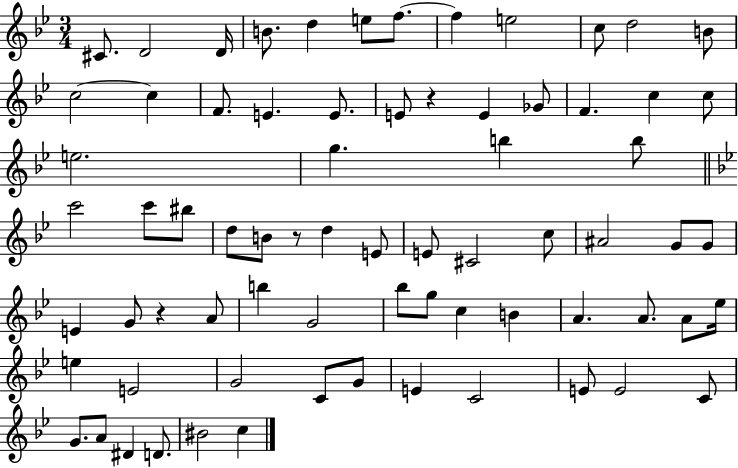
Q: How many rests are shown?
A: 3